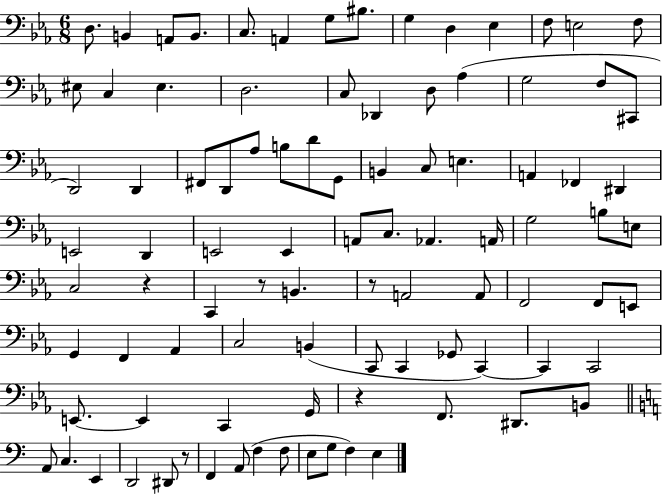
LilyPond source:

{
  \clef bass
  \numericTimeSignature
  \time 6/8
  \key ees \major
  d8. b,4 a,8 b,8. | c8. a,4 g8 bis8. | g4 d4 ees4 | f8 e2 f8 | \break eis8 c4 eis4. | d2. | c8 des,4 d8 aes4( | g2 f8 cis,8 | \break d,2) d,4 | fis,8 d,8 aes8 b8 d'8 g,8 | b,4 c8 e4. | a,4 fes,4 dis,4 | \break e,2 d,4 | e,2 e,4 | a,8 c8. aes,4. a,16 | g2 b8 e8 | \break c2 r4 | c,4 r8 b,4. | r8 a,2 a,8 | f,2 f,8 e,8 | \break g,4 f,4 aes,4 | c2 b,4( | c,8 c,4 ges,8 c,4~) | c,4 c,2 | \break e,8.~ e,4 c,4 g,16 | r4 f,8. dis,8. b,8 | \bar "||" \break \key c \major a,8 c4. e,4 | d,2 dis,8 r8 | f,4 a,8( f4 f8 | e8 g8 f4) e4 | \break \bar "|."
}